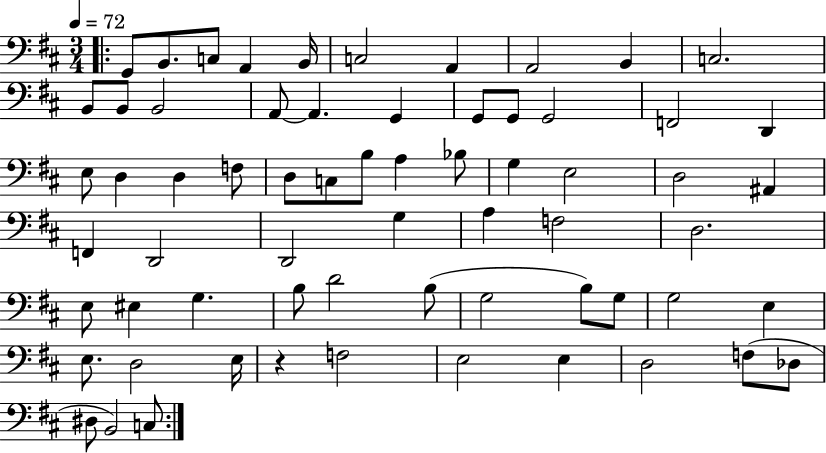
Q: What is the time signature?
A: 3/4